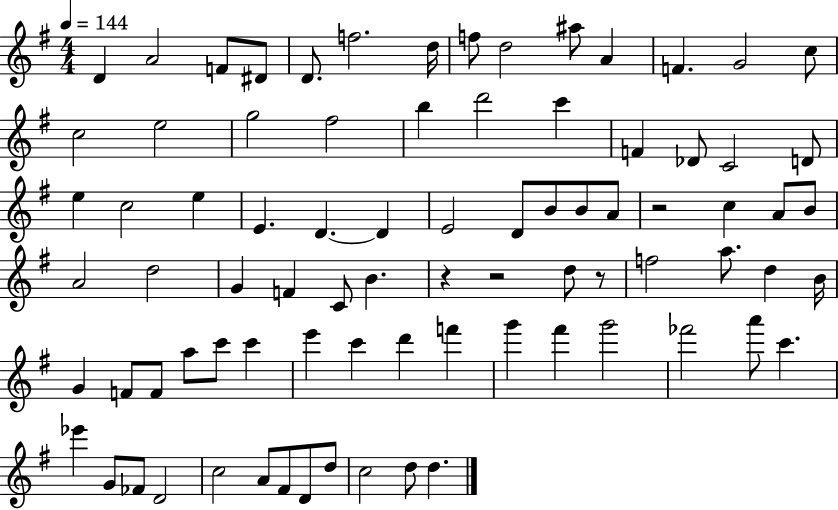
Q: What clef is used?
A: treble